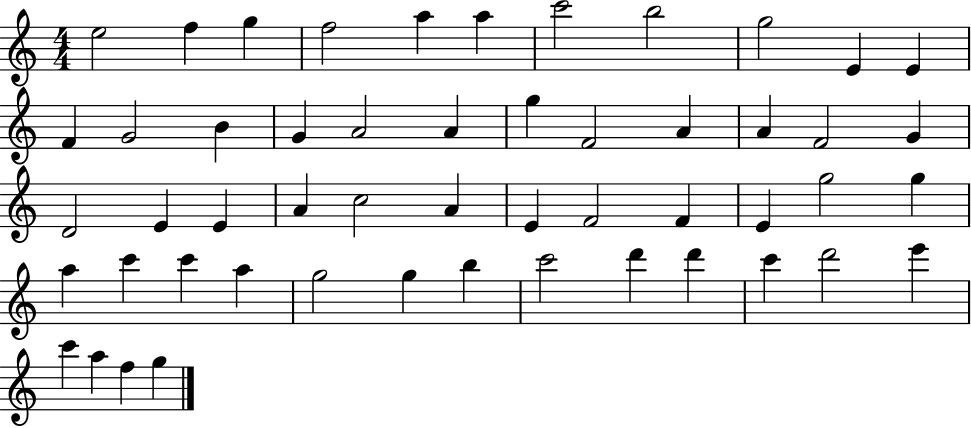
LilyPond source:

{
  \clef treble
  \numericTimeSignature
  \time 4/4
  \key c \major
  e''2 f''4 g''4 | f''2 a''4 a''4 | c'''2 b''2 | g''2 e'4 e'4 | \break f'4 g'2 b'4 | g'4 a'2 a'4 | g''4 f'2 a'4 | a'4 f'2 g'4 | \break d'2 e'4 e'4 | a'4 c''2 a'4 | e'4 f'2 f'4 | e'4 g''2 g''4 | \break a''4 c'''4 c'''4 a''4 | g''2 g''4 b''4 | c'''2 d'''4 d'''4 | c'''4 d'''2 e'''4 | \break c'''4 a''4 f''4 g''4 | \bar "|."
}